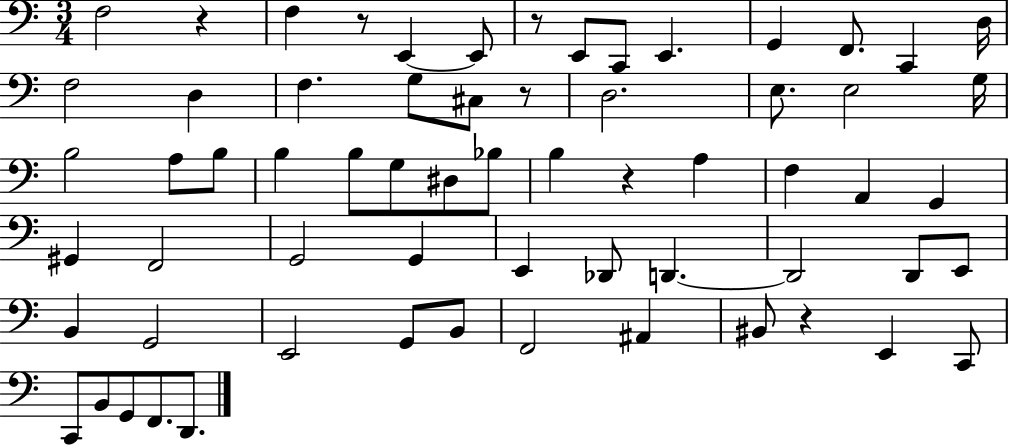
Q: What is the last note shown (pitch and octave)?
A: D2